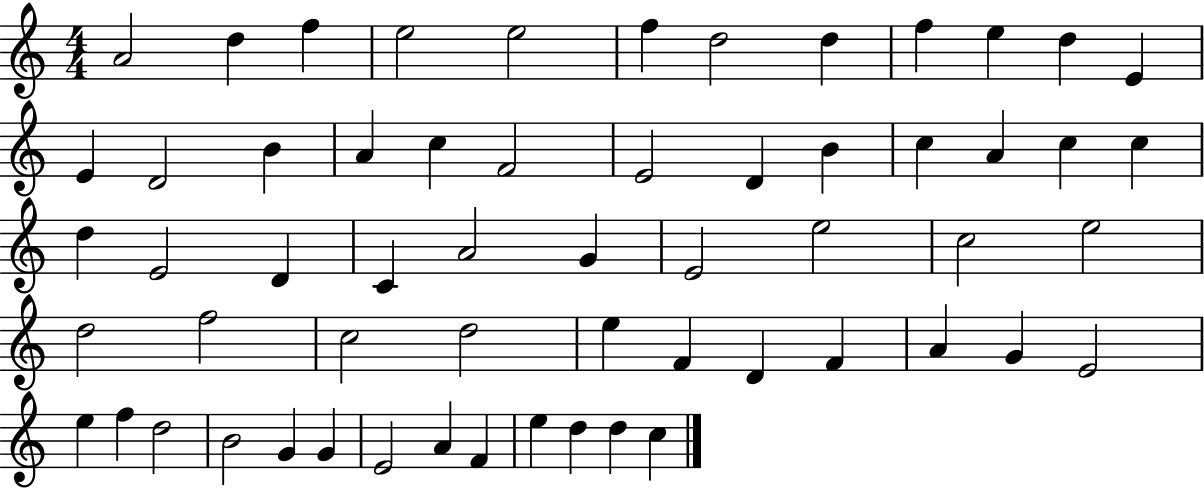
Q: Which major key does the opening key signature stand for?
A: C major